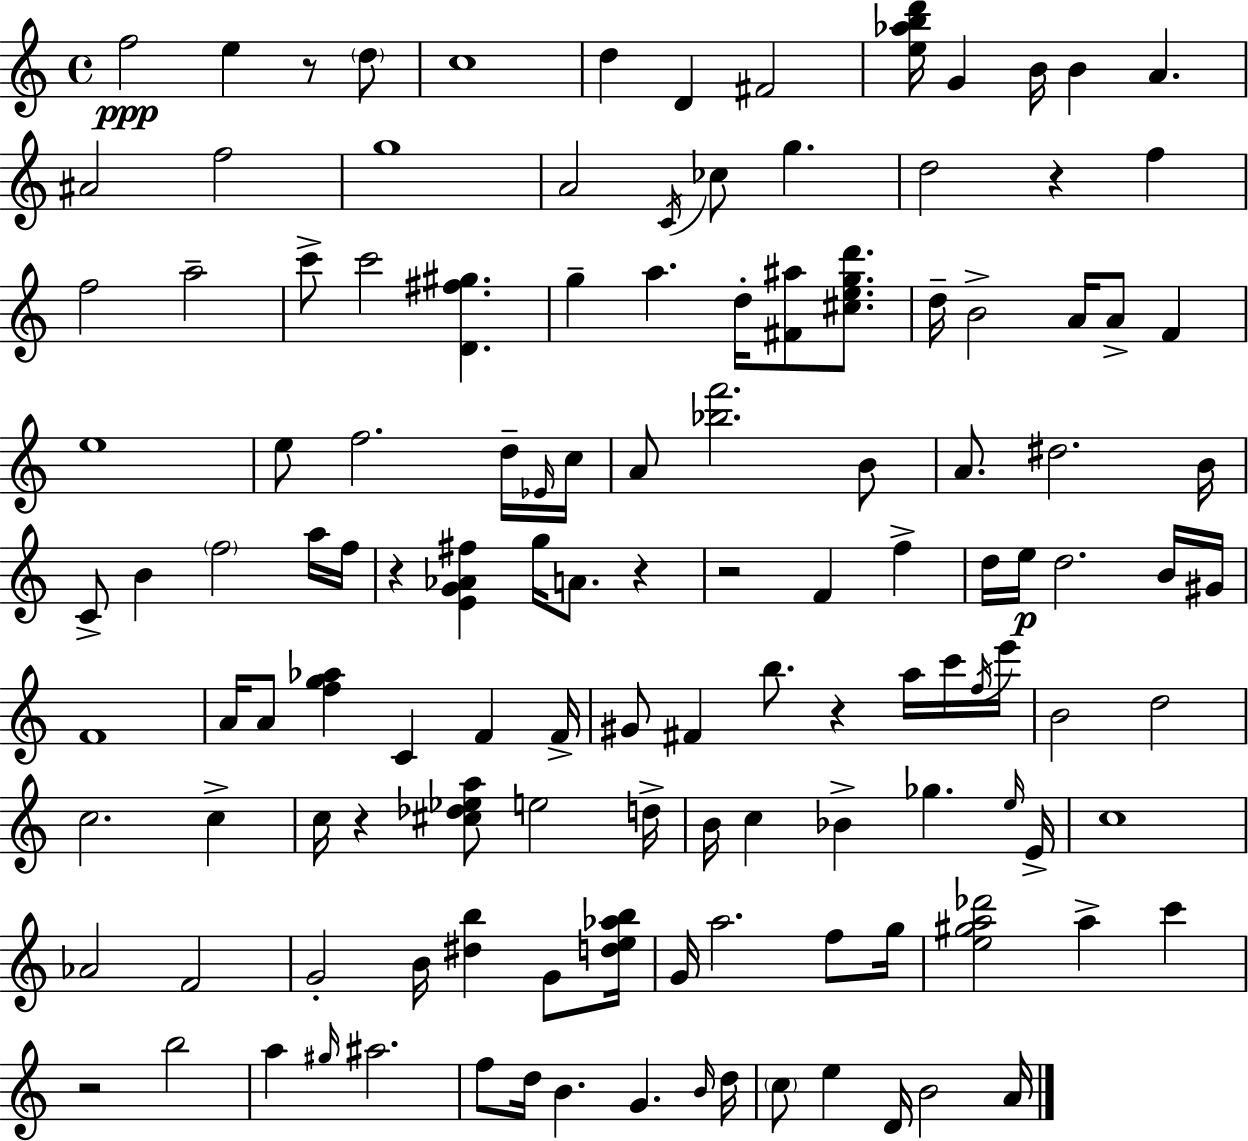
X:1
T:
M:C
L:1/8
K:Am
!ppp!f4 e2 z d | c8 | d2 D2 ^F4 | [e_abd']/2 G2 B/2 B2 =A3 |
^A4 f4 | g8 | A4 {/C/2} _c g3 | d4 z2 f2 |
f4 !tenuto!a4 | !accent!c' c'4 [D^f^g]3 | !tenuto!g2 a3 .d/2 [^F^a] [^cegd']3/2 | !tenuto!d/2 !accent!B4 A/2 !accent!A F2 |
e8 | e f6 !tenuto!d/2 {_E/2} c/2 | A [_bf']6 =B | A3/2 ^d6 B/2 |
!accent!C B2 f4 a/2 f/2 | z2 [EG_A^f]2 g/2 =A3/2 z2 | z4 F2 !accent!f2 | d/2 !p!e/2 d6 B/2 ^G/2 |
F8 | A/2 A [fg_a]2 C2 F2 !accent!F/2 | ^G ^F2 b3/2 z2 a/2 c'/2 {/=f/2} e'/2 | B4 d4 |
c6 !accent!c2 | c/2 z2 [^c_d_ea] =e4 !accent!=d/2 | B/2 c2 !accent!_B2 _g3 {e/2} !accent!E/2 | c8 |
_A4 F4 | .G4 B/2 [^db]2 G [=de_ab]/2 | G/2 a6 f g/2 | [e^ga_d']4 !accent!a2 c'2 |
z4 b4 | a2 {^g/2} ^a6 | f d/2 B3 G3 {B/2} d/2 | c e2 D/2 B4 A/2 |]